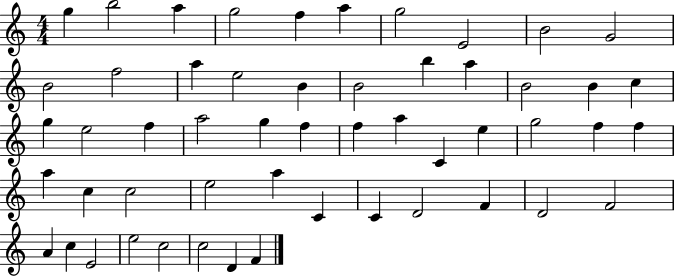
X:1
T:
M:4/4
L:1/8
K:C
g2 b4 a2 | g4 f2 a2 | g4 E4 | B4 G4 |
B4 f4 | a2 e4 B2 | B4 b2 a2 | B4 B2 c2 |
g2 e4 f2 | a4 g2 f2 | f2 a2 C2 e2 | g4 f2 f2 |
a2 c2 c4 | e4 a2 C2 | C2 D4 F2 | D4 F4 |
A2 c2 E4 | e4 c4 | c4 D2 F2 |]